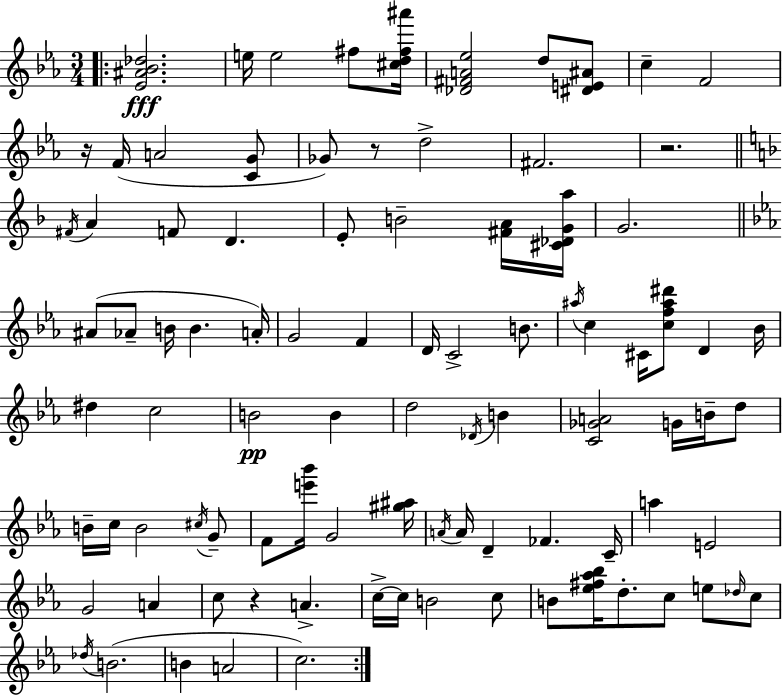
{
  \clef treble
  \numericTimeSignature
  \time 3/4
  \key c \minor
  \repeat volta 2 { \bar ".|:" <ees' ais' bes' des''>2.\fff | e''16 e''2 fis''8 <cis'' d'' fis'' ais'''>16 | <des' fis' a' ees''>2 d''8 <dis' e' ais'>8 | c''4-- f'2 | \break r16 f'16( a'2 <c' g'>8 | ges'8) r8 d''2-> | fis'2. | r2. | \break \bar "||" \break \key f \major \acciaccatura { fis'16 } a'4 f'8 d'4. | e'8-. b'2-- <fis' a'>16 <cis' des' g' a''>16 | g'2. | \bar "||" \break \key c \minor ais'8( aes'8-- b'16 b'4. a'16-.) | g'2 f'4 | d'16 c'2-> b'8. | \acciaccatura { ais''16 } c''4 cis'16 <c'' f'' ais'' dis'''>8 d'4 bes'16 | \break dis''4 c''2 | b'2\pp b'4 | d''2 \acciaccatura { des'16 } b'4 | <c' ges' a'>2 g'16 b'16-- d''8 | \break b'16-- c''16 b'2 \acciaccatura { cis''16 } g'8-- | f'8 <e''' bes'''>16 g'2 <gis'' ais''>16 | \acciaccatura { a'16 } a'16 d'4-- fes'4. c'16-- | a''4 e'2 | \break g'2 a'4 | c''8 r4 a'4.-> | c''16->~ c''16 b'2 c''8 | b'8 <ees'' fis'' aes'' bes''>16 d''8.-. c''8 e''8 \grace { des''16 } c''8 | \break \acciaccatura { des''16 } b'2.( | b'4 a'2 | c''2.) | }
}